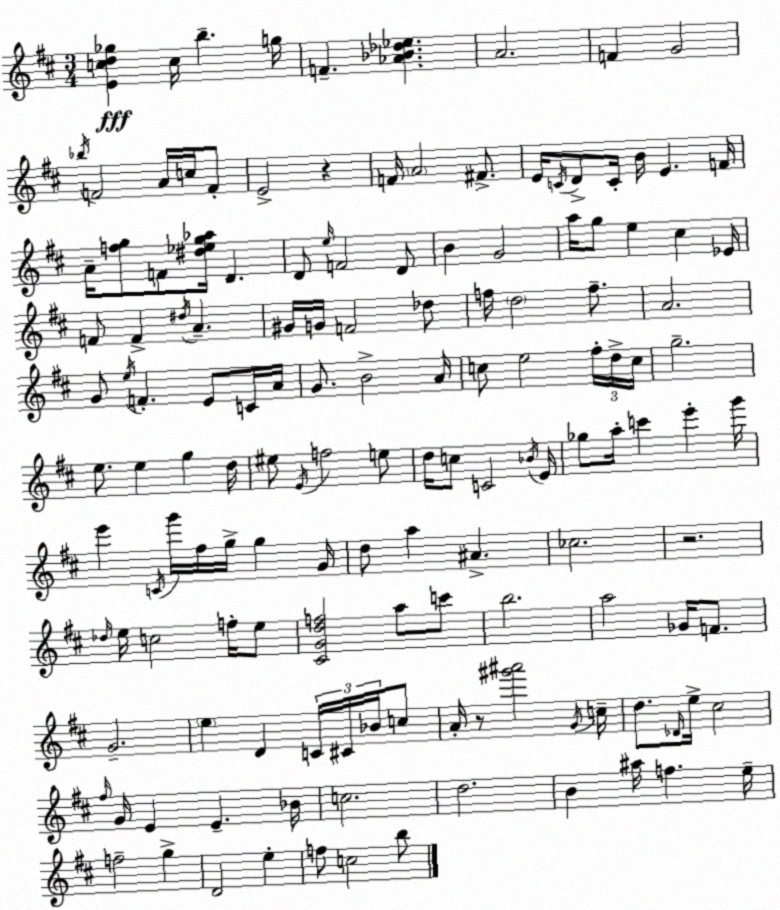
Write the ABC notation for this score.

X:1
T:
M:3/4
L:1/8
K:D
!fff![E=cd_g]2 =c/2 !tenuto!b3 =g/2 | !tenuto!=F3 [_A_B_d_e]3 | A6 | =F2 G4 |
{/_b/2} =F4 A/2 =c/2 .=F | !accent!E4 z2 | =F/2 A4 !accent!^F3/2 | E/2 {/=C/2} !accent!D .=C/2 B/2 E3 =F/2 |
!tenuto!A/2 [=fg] =F [^d_eg_a]/2 =D3 | D {e/2} =F4 D | B2 G4 | a/2 g e2 c2 _E/2 |
=F !accent!=F2 {/^d/2} !tenuto!A3 | ^G/2 =G/2 =F4 _d | =f/2 d4 !tenuto!=f3/2 | A6 |
G {/e/2} .=F3 E =C/2 A/2 | G3/2 !accent!B4 A/2 | =c e4 (3.f/2 !accent!d/2 =c/2 | !tenuto!g6 |
e3/2 e2 g2 d/2 | ^e {/=E/2} =f4 =e | d/2 =c =C4 {/_B/2} E/2 | _g .a/2 =c'2 .e'2 =g'/2 |
e'2 {/=C/2} g'/2 f/2 !accent!g/2 g2 G/2 | d a2 !accent!^A3 | _c6 | z6 |
{_d/2} e/2 =c4 .=f/2 e | [CGd=f]4 a =c' | b6 | a4 _G/2 =F3/2 |
!tenuto!G6 | e2 D2 (3=C/2 ^C/2 _B/2 =c | .A/2 z [^g'^a']4 {/=G/2} !tenuto!=c/2 | d3/2 {_D/2} !accent!e/2 c4 |
{f/2} G/2 E2 !tenuto!E3 _B/2 | =c6 | d6 | B2 ^a/2 =f3 !tenuto!e/2 |
!tenuto!=f4 !accent!g2 | D4 .e2 | =f =c4 b |]